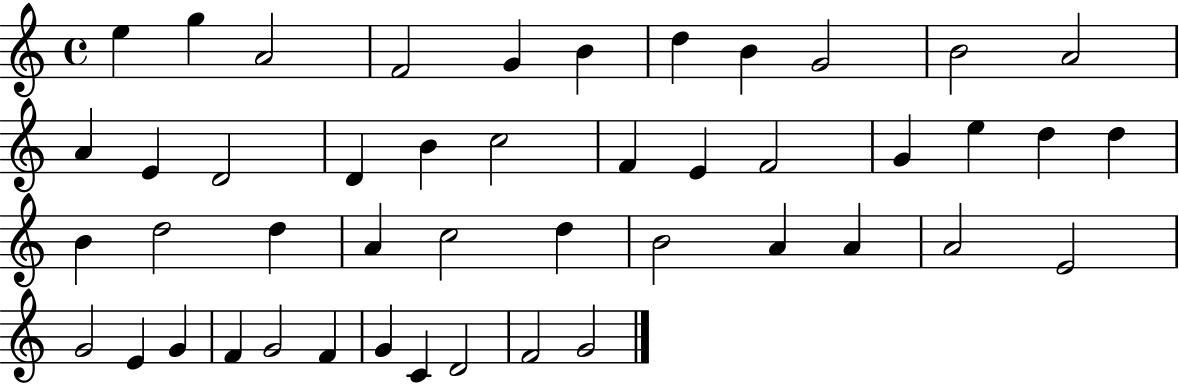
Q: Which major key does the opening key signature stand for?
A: C major